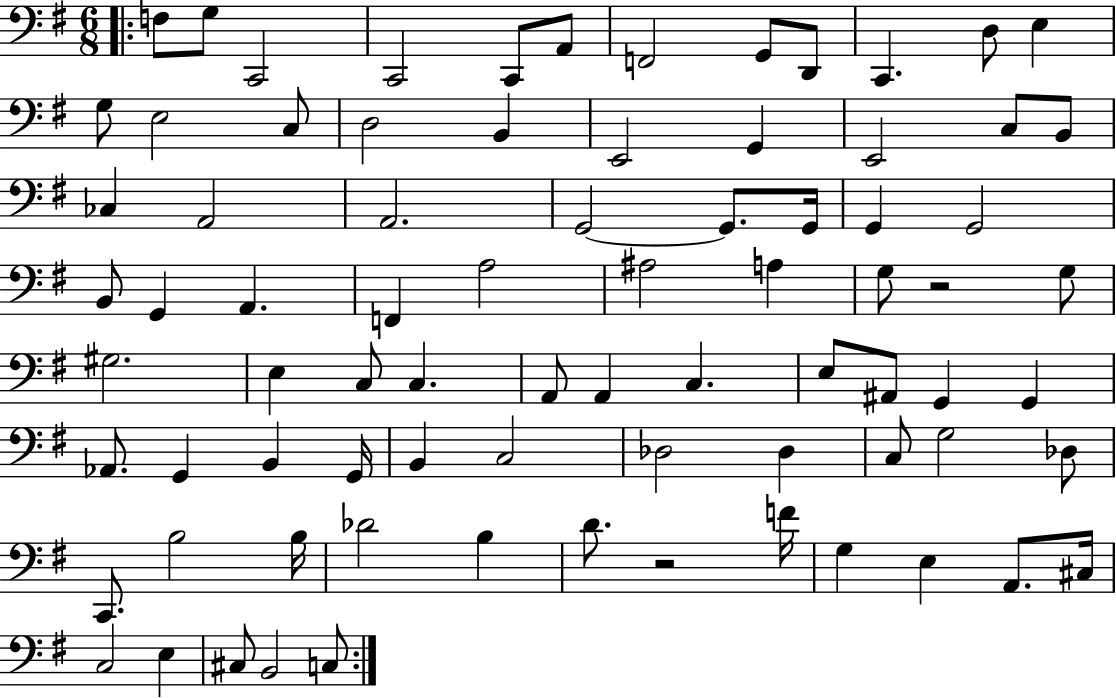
{
  \clef bass
  \numericTimeSignature
  \time 6/8
  \key g \major
  \repeat volta 2 { \bar ".|:" f8 g8 c,2 | c,2 c,8 a,8 | f,2 g,8 d,8 | c,4. d8 e4 | \break g8 e2 c8 | d2 b,4 | e,2 g,4 | e,2 c8 b,8 | \break ces4 a,2 | a,2. | g,2~ g,8. g,16 | g,4 g,2 | \break b,8 g,4 a,4. | f,4 a2 | ais2 a4 | g8 r2 g8 | \break gis2. | e4 c8 c4. | a,8 a,4 c4. | e8 ais,8 g,4 g,4 | \break aes,8. g,4 b,4 g,16 | b,4 c2 | des2 des4 | c8 g2 des8 | \break c,8. b2 b16 | des'2 b4 | d'8. r2 f'16 | g4 e4 a,8. cis16 | \break c2 e4 | cis8 b,2 c8 | }
}